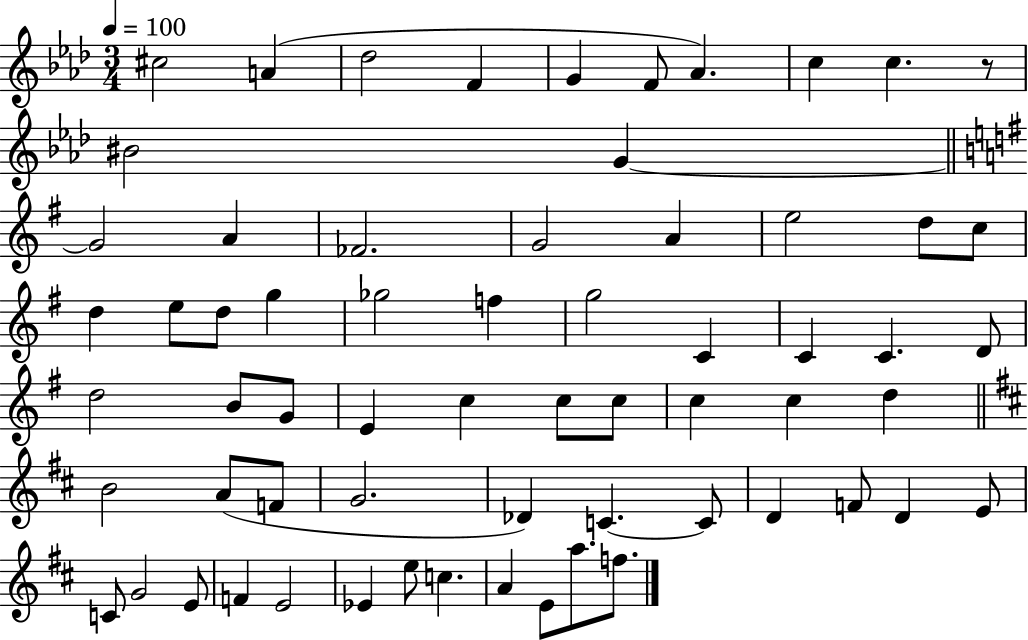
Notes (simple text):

C#5/h A4/q Db5/h F4/q G4/q F4/e Ab4/q. C5/q C5/q. R/e B#4/h G4/q G4/h A4/q Fb4/h. G4/h A4/q E5/h D5/e C5/e D5/q E5/e D5/e G5/q Gb5/h F5/q G5/h C4/q C4/q C4/q. D4/e D5/h B4/e G4/e E4/q C5/q C5/e C5/e C5/q C5/q D5/q B4/h A4/e F4/e G4/h. Db4/q C4/q. C4/e D4/q F4/e D4/q E4/e C4/e G4/h E4/e F4/q E4/h Eb4/q E5/e C5/q. A4/q E4/e A5/e. F5/e.